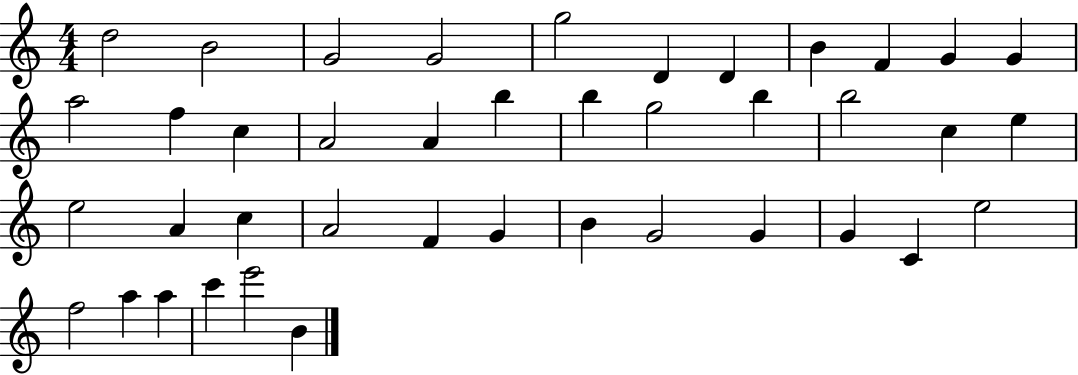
{
  \clef treble
  \numericTimeSignature
  \time 4/4
  \key c \major
  d''2 b'2 | g'2 g'2 | g''2 d'4 d'4 | b'4 f'4 g'4 g'4 | \break a''2 f''4 c''4 | a'2 a'4 b''4 | b''4 g''2 b''4 | b''2 c''4 e''4 | \break e''2 a'4 c''4 | a'2 f'4 g'4 | b'4 g'2 g'4 | g'4 c'4 e''2 | \break f''2 a''4 a''4 | c'''4 e'''2 b'4 | \bar "|."
}